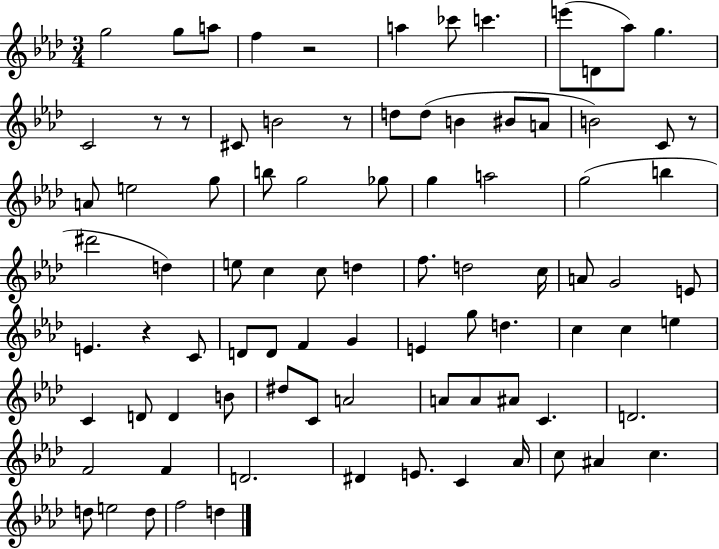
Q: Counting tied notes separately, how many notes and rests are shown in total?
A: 88